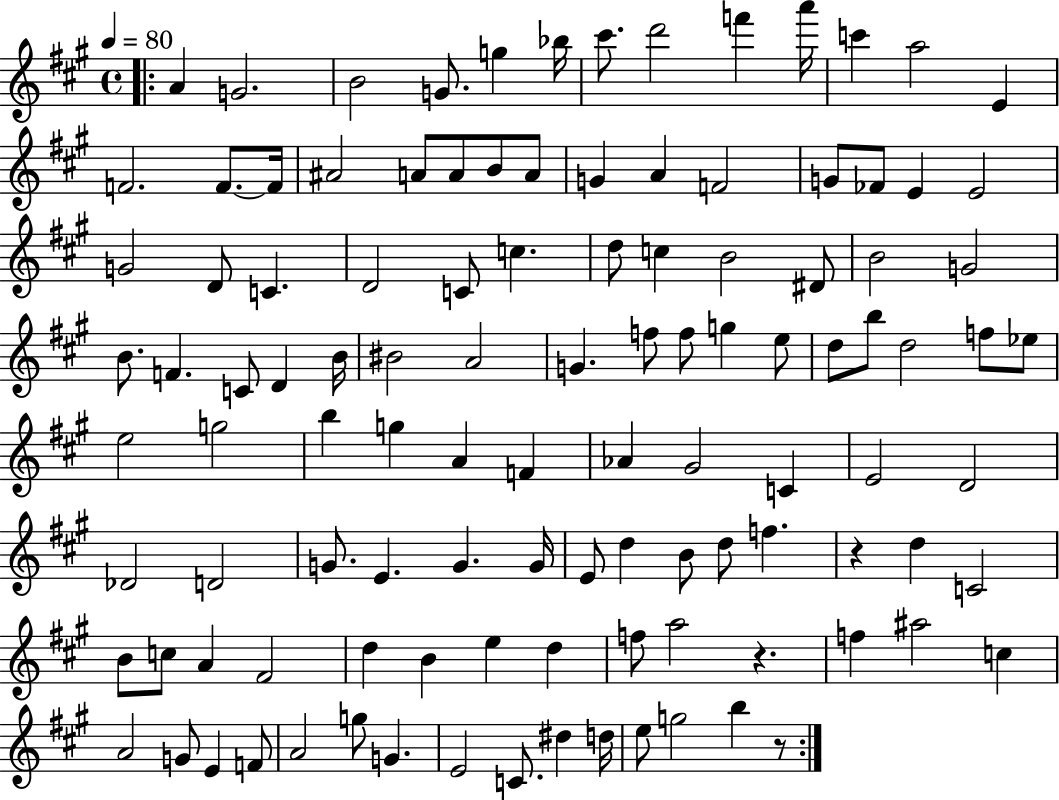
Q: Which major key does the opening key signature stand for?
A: A major